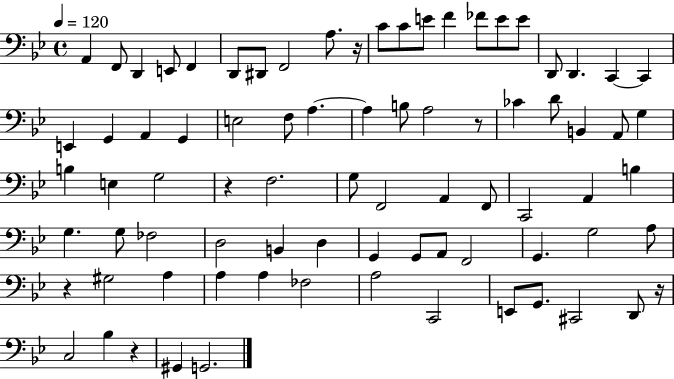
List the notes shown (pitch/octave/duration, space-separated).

A2/q F2/e D2/q E2/e F2/q D2/e D#2/e F2/h A3/e. R/s C4/e C4/e E4/e F4/q Fb4/e E4/e E4/e D2/e D2/q. C2/q C2/q E2/q G2/q A2/q G2/q E3/h F3/e A3/q. A3/q B3/e A3/h R/e Cb4/q D4/e B2/q A2/e G3/q B3/q E3/q G3/h R/q F3/h. G3/e F2/h A2/q F2/e C2/h A2/q B3/q G3/q. G3/e Fb3/h D3/h B2/q D3/q G2/q G2/e A2/e F2/h G2/q. G3/h A3/e R/q G#3/h A3/q A3/q A3/q Fb3/h A3/h C2/h E2/e G2/e. C#2/h D2/e R/s C3/h Bb3/q R/q G#2/q G2/h.